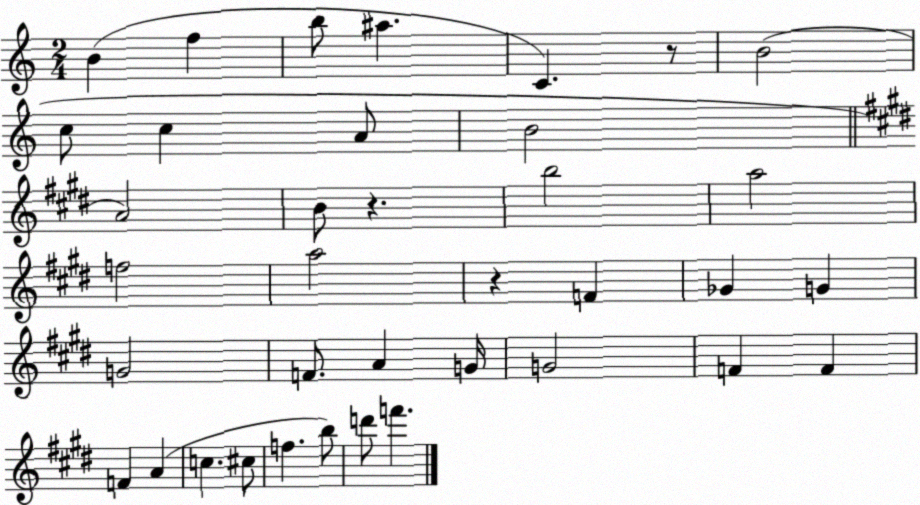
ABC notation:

X:1
T:
M:2/4
L:1/8
K:C
(B2 f2 | b ^a3 | C3) z | (B4 |
c c2 A | B4 ||
K:E
A4) | B z3 | b4 | a4 |
=f4 | a4 | z2 =F2 | _G2 =G2 |
=G4 | =F3/2 A2 =G/2 | =G4 | =F2 =F2 |
=F2 (A2 | =c3 ^c | =f3 b) | =d' =f'3 |]